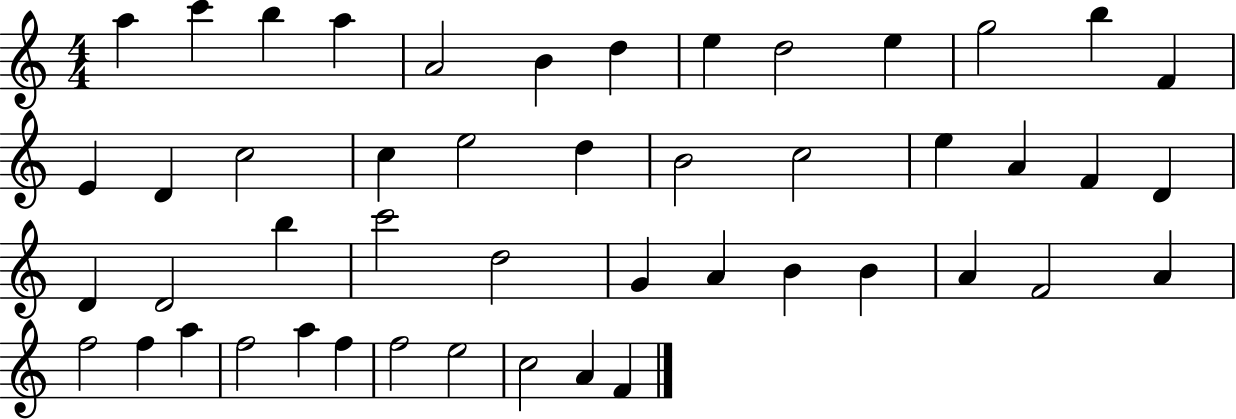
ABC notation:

X:1
T:
M:4/4
L:1/8
K:C
a2 c'2 b2 a2 | A4 B2 d2 | e2 d4 e2 | g4 b2 F2 |
E2 D2 c4 | c2 e4 d2 | B4 c4 | e2 A2 F2 D2 |
D2 D4 b2 | c'4 d4 | G2 A2 B2 B2 | A2 F4 A2 |
f4 f2 a2 | f4 a2 f2 | f4 e4 | c4 A2 F2 |]